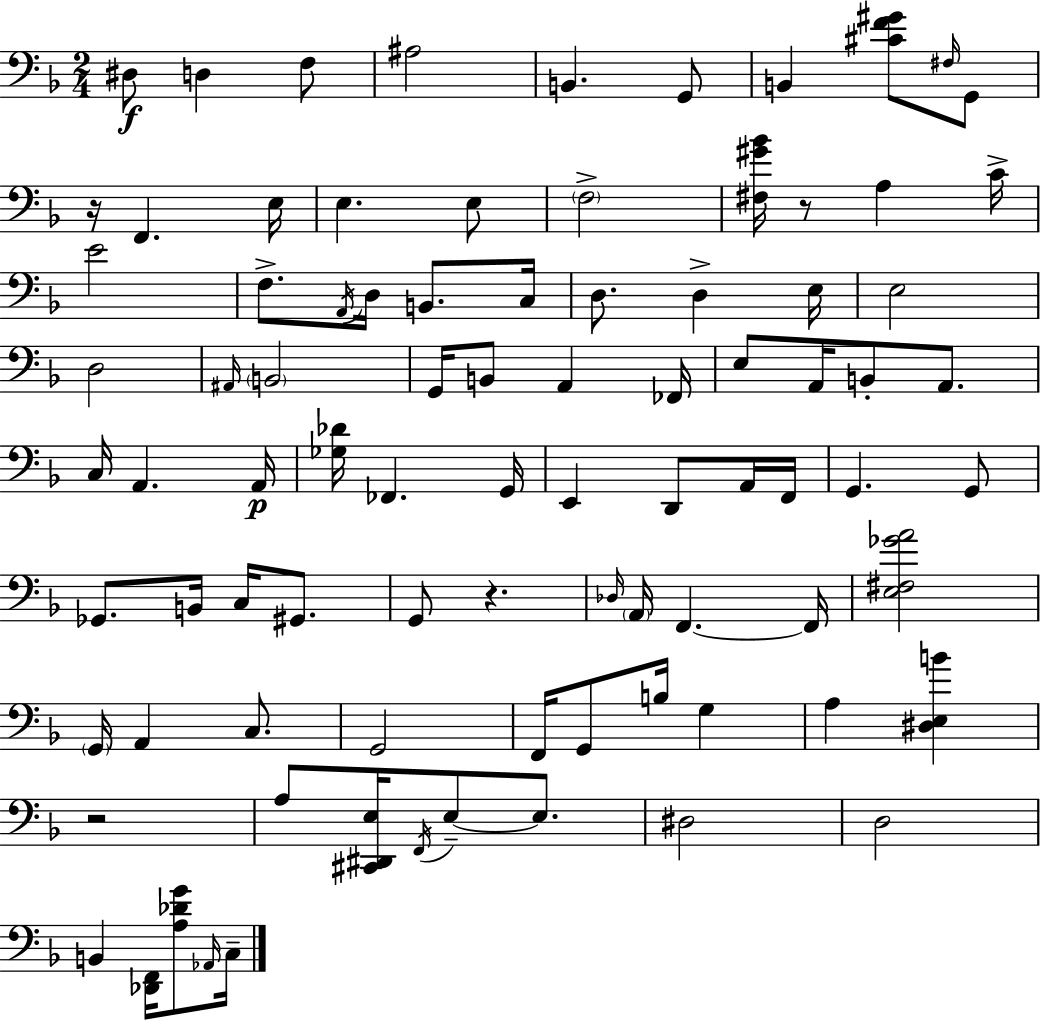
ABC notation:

X:1
T:
M:2/4
L:1/8
K:Dm clef=bass
!f!^D, =D,2 F, | ^A,4 | =B,,3 G,, | =B,,2 [^CF^G] {^F,/2} =G,, |
z/2 F,,3 E,/2 | E,3 E, | !accent!F,4 | [^F,^GB]/2 z A,2 !accent!C/2 |
E4 | !accent!F,3/2 {/A,,/2} D,/2 =B,,3/2 C,/2 | D,3/2 !accent!D,2 E,/2 | E,4 |
D,4 | {^A,,/2} =B,,4 | G,,/2 =B,, A,,2 _F,,/2 | E, A,,/2 .=B,, A,,3/2 |
C,/2 A,,3 !p!A,,/2 | [_G,_D]/2 _F,,3 =G,,/2 | E,,2 D,, A,,/2 F,,/2 | G,,3 G,, |
_G,,3/2 =B,,/2 C,/2 ^G,,3/2 | G,, z3 | {_D,/2} A,,/2 F,,3- F,,/2 | [E,^F,_GA]4 |
G,,/2 A,,2 C,3/2 | G,,4 | F,,/2 G,, =B,/2 G,2 | A,2 [^D,E,=B]2 |
z4 | A, [^C,,^D,,E,]/2 {/F,,/2} !tenuto!E,- E,3/2 | ^D,4 | D,4 |
=B,,2 [_D,,F,,]/2 [A,_DG] {_A,,/2} !tenuto!C,/2 |]